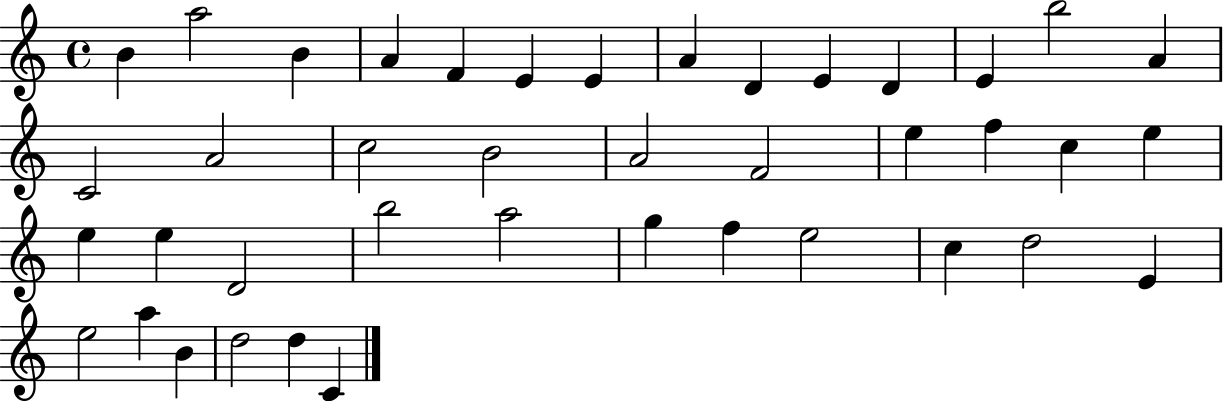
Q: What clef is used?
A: treble